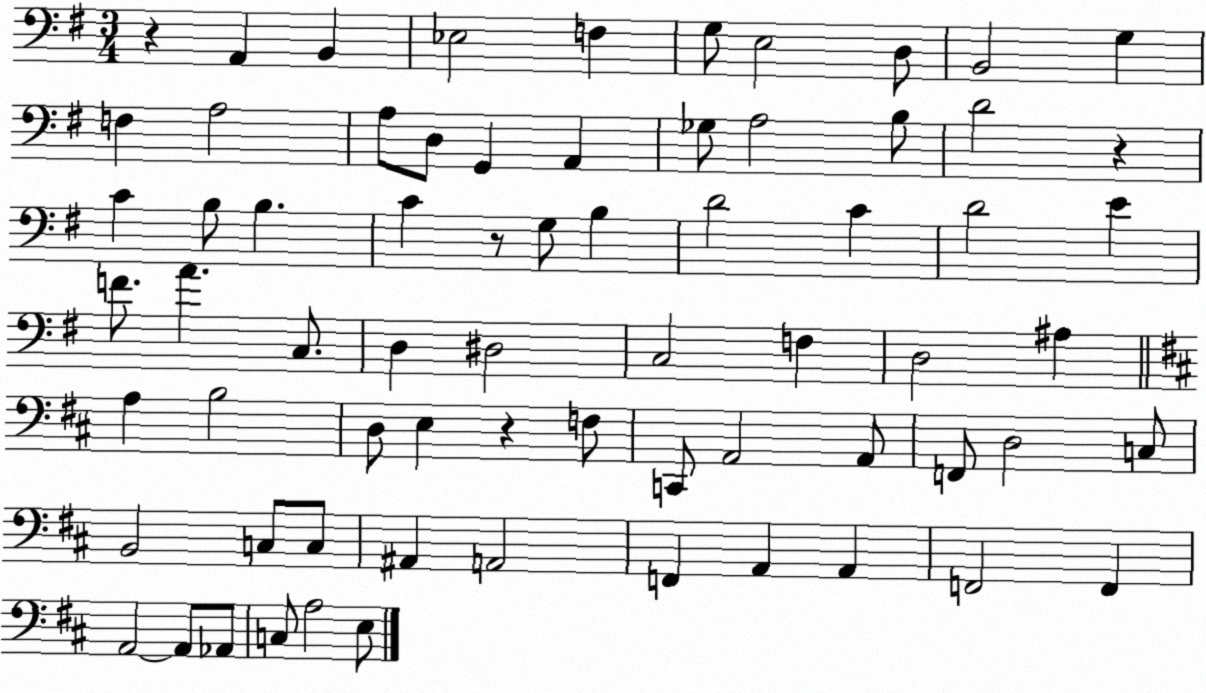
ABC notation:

X:1
T:
M:3/4
L:1/8
K:G clef=bass
z2 A,,2 B,,2 | _E,4 =F,2 | G, E,4 D, | B,,4 G,2 |
=F,2 A,4 | A, D, G,,2 A,,2 | _G, A,4 B, | D4 z2 |
C2 B, B,3 | C2 z G, B,2 | D4 C2 | D4 E2 |
=F3/2 A3 C,3/2 | D,2 ^D,4 | C,4 =F,2 | D,4 ^A,2 ||
K:Bm clef=bass
A,2 B,4 | D, E,2 z2 =F, | =C,, A,,4 A,, | =F,, D,4 =C, |
B,,4 =C, =C, | ^A,,2 =A,,4 | =F,,2 A,,2 A,,2 | =F,,4 =F,,2 |
A,,4- A,, _A,, | =C, A,4 E, |]